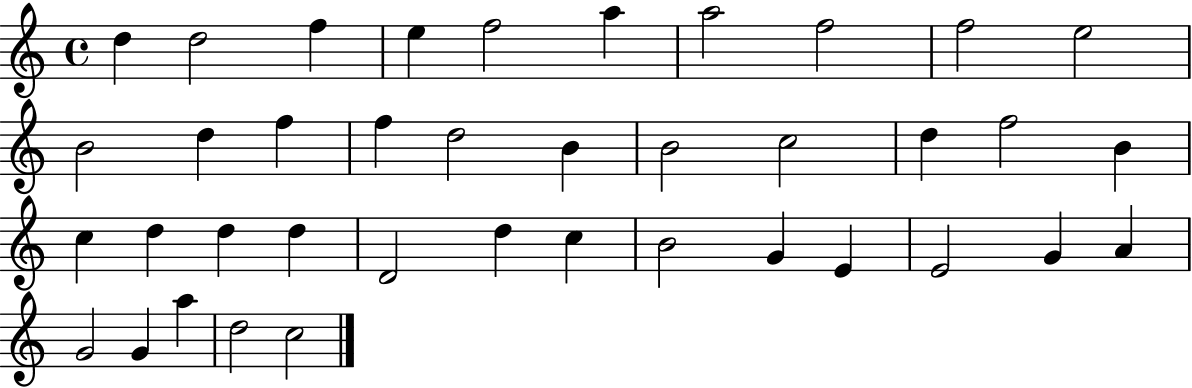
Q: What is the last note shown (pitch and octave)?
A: C5